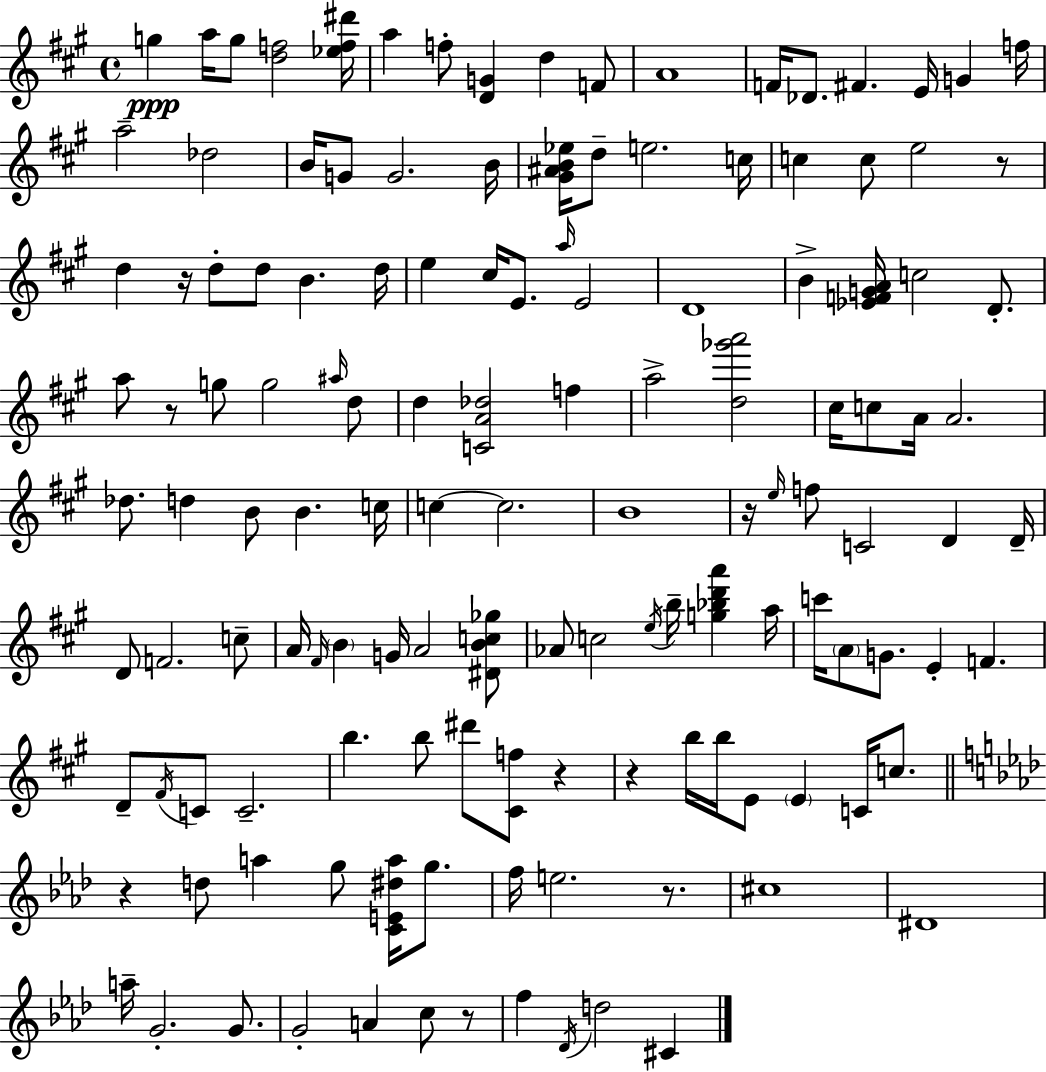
{
  \clef treble
  \time 4/4
  \defaultTimeSignature
  \key a \major
  g''4\ppp a''16 g''8 <d'' f''>2 <ees'' f'' dis'''>16 | a''4 f''8-. <d' g'>4 d''4 f'8 | a'1 | f'16 des'8. fis'4. e'16 g'4 f''16 | \break a''2-- des''2 | b'16 g'8 g'2. b'16 | <gis' ais' b' ees''>16 d''8-- e''2. c''16 | c''4 c''8 e''2 r8 | \break d''4 r16 d''8-. d''8 b'4. d''16 | e''4 cis''16 e'8. \grace { a''16 } e'2 | d'1 | b'4-> <ees' f' g' a'>16 c''2 d'8.-. | \break a''8 r8 g''8 g''2 \grace { ais''16 } d''8 | d''4 <c' a' des''>2 f''4 | a''2-> <d'' ges''' a'''>2 | cis''16 c''8 a'16 a'2. | \break des''8. d''4 b'8 b'4. c''16 | c''4~ c''2. | b'1 | r16 \grace { e''16 } f''8 c'2 d'4 d'16-- | \break d'8 f'2. c''8-- | a'16 \grace { fis'16 } \parenthesize b'4 g'16 a'2 <dis' b' c'' ges''>8 | aes'8 c''2 \acciaccatura { e''16 } b''16-- <g'' bes'' d''' a'''>4 a''16 | c'''16 \parenthesize a'8 g'8. e'4-. f'4. | \break d'8-- \acciaccatura { fis'16 } c'8 c'2.-- | b''4. b''8 dis'''8 <cis' f''>8 r4 | r4 b''16 b''16 e'8 \parenthesize e'4 c'16 c''8. | \bar "||" \break \key aes \major r4 d''8 a''4 g''8 <c' e' dis'' a''>16 g''8. | f''16 e''2. r8. | cis''1 | dis'1 | \break a''16-- g'2.-. g'8. | g'2-. a'4 c''8 r8 | f''4 \acciaccatura { des'16 } d''2 cis'4 | \bar "|."
}